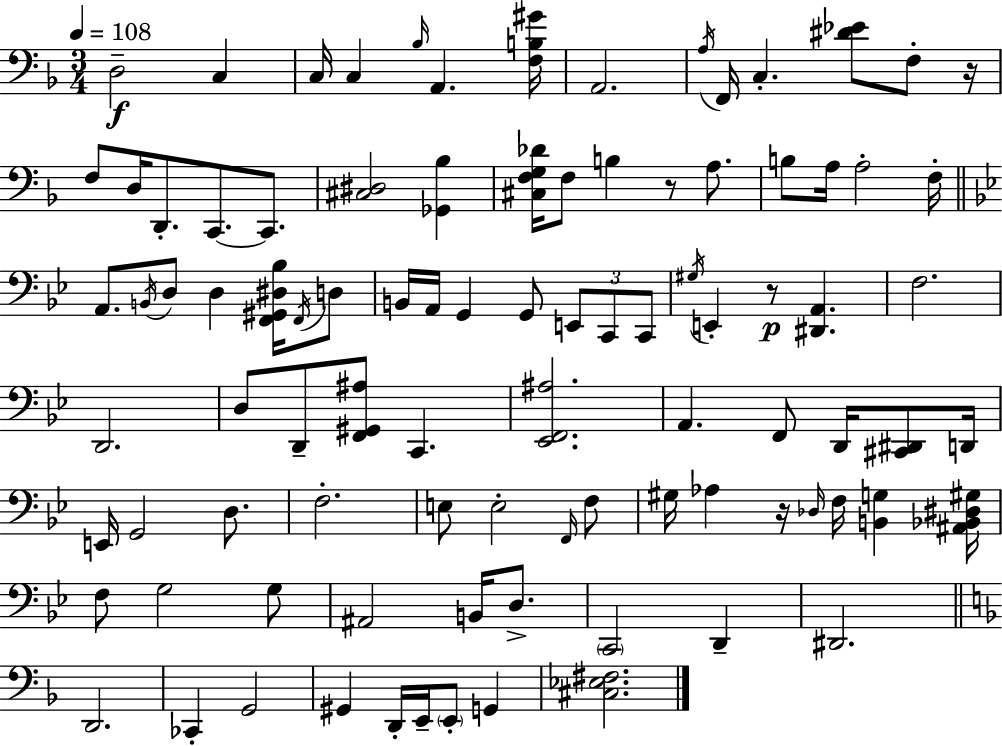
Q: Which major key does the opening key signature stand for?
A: F major